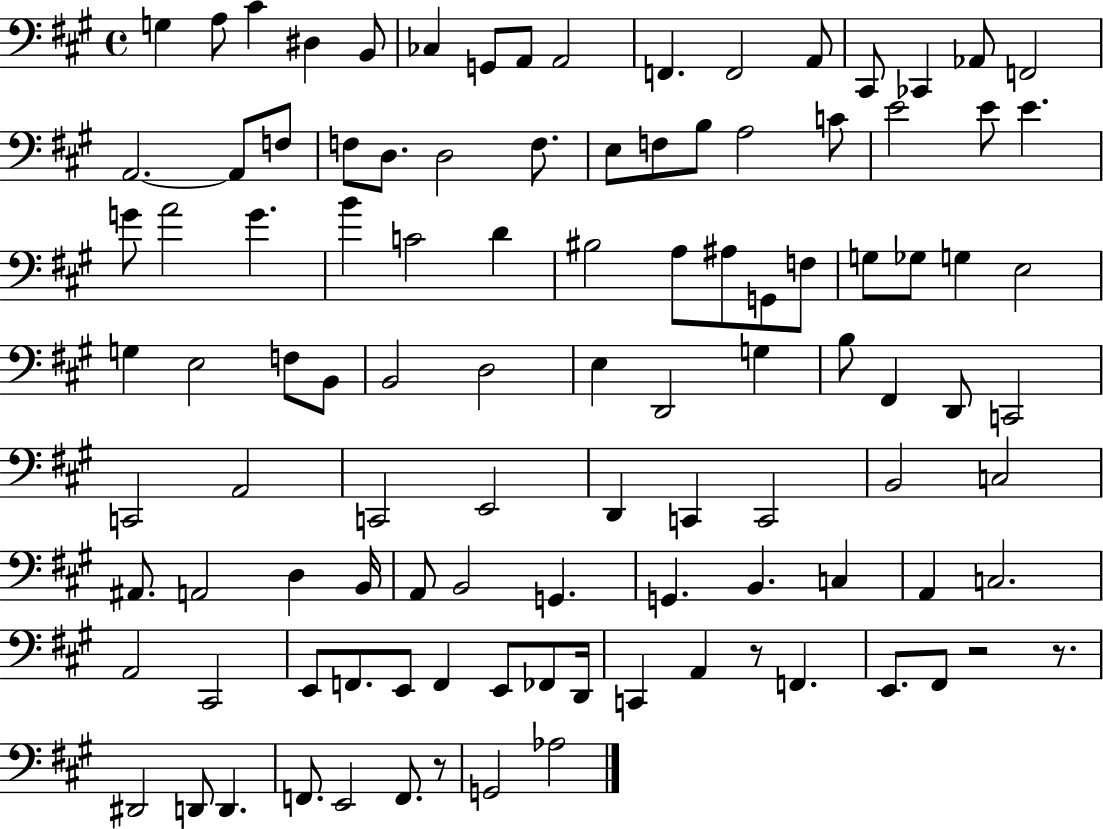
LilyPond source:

{
  \clef bass
  \time 4/4
  \defaultTimeSignature
  \key a \major
  g4 a8 cis'4 dis4 b,8 | ces4 g,8 a,8 a,2 | f,4. f,2 a,8 | cis,8 ces,4 aes,8 f,2 | \break a,2.~ a,8 f8 | f8 d8. d2 f8. | e8 f8 b8 a2 c'8 | e'2 e'8 e'4. | \break g'8 a'2 g'4. | b'4 c'2 d'4 | bis2 a8 ais8 g,8 f8 | g8 ges8 g4 e2 | \break g4 e2 f8 b,8 | b,2 d2 | e4 d,2 g4 | b8 fis,4 d,8 c,2 | \break c,2 a,2 | c,2 e,2 | d,4 c,4 c,2 | b,2 c2 | \break ais,8. a,2 d4 b,16 | a,8 b,2 g,4. | g,4. b,4. c4 | a,4 c2. | \break a,2 cis,2 | e,8 f,8. e,8 f,4 e,8 fes,8 d,16 | c,4 a,4 r8 f,4. | e,8. fis,8 r2 r8. | \break dis,2 d,8 d,4. | f,8. e,2 f,8. r8 | g,2 aes2 | \bar "|."
}